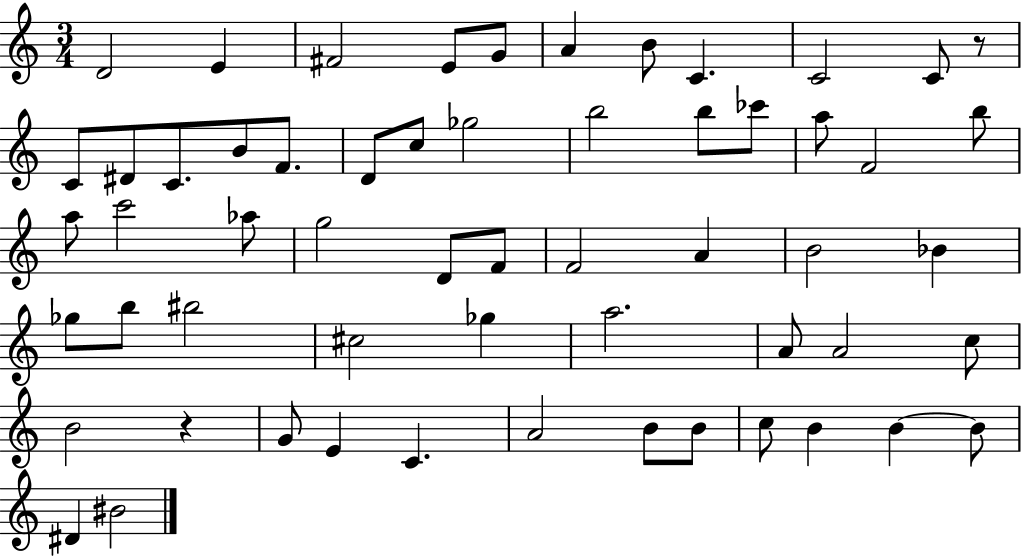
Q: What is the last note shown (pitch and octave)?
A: B#4